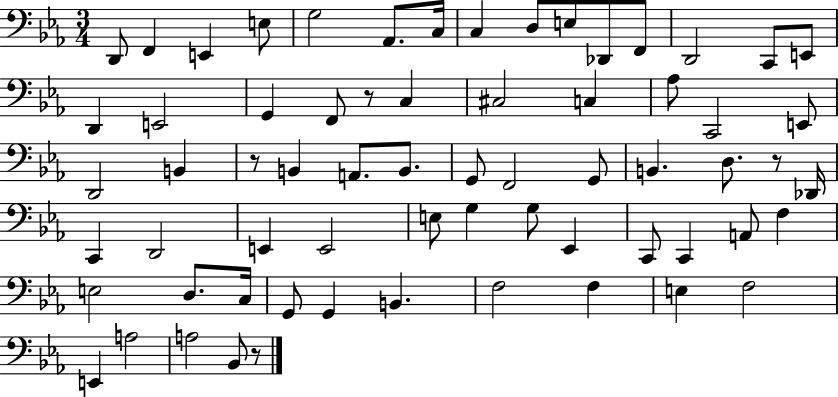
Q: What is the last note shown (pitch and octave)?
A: Bb2